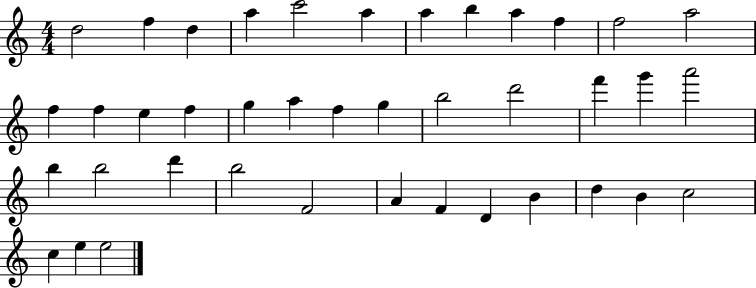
{
  \clef treble
  \numericTimeSignature
  \time 4/4
  \key c \major
  d''2 f''4 d''4 | a''4 c'''2 a''4 | a''4 b''4 a''4 f''4 | f''2 a''2 | \break f''4 f''4 e''4 f''4 | g''4 a''4 f''4 g''4 | b''2 d'''2 | f'''4 g'''4 a'''2 | \break b''4 b''2 d'''4 | b''2 f'2 | a'4 f'4 d'4 b'4 | d''4 b'4 c''2 | \break c''4 e''4 e''2 | \bar "|."
}